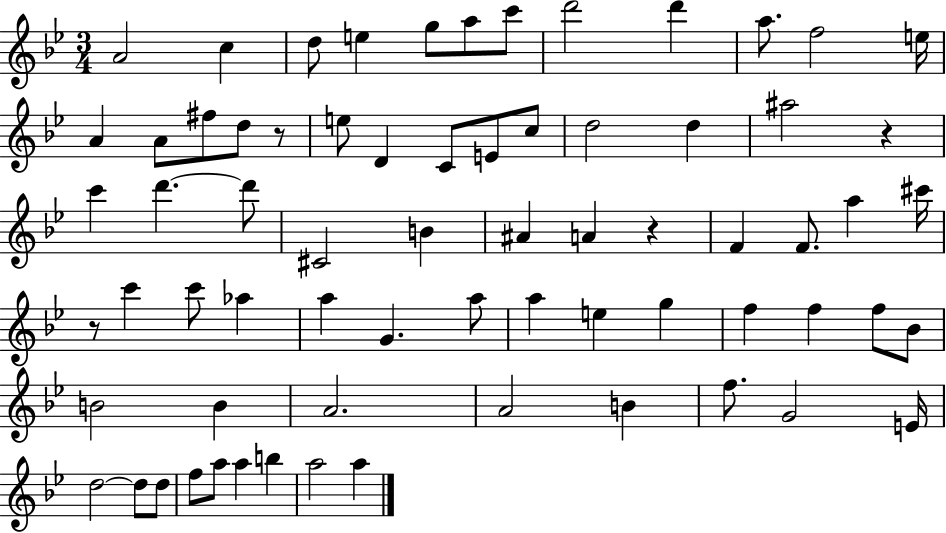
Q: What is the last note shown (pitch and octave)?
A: A5